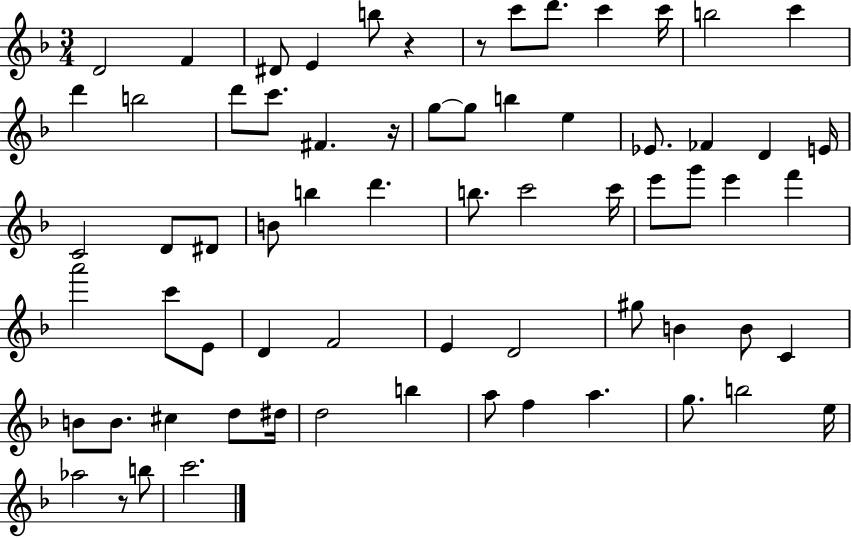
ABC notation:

X:1
T:
M:3/4
L:1/8
K:F
D4 F2 | ^D E2 =b z2 | z c' d'3/2 c'2 c'/2 | =b4 c'2 |
d'2 =b4 | d' c'3/2 ^F3 z/2 | g- g =b2 e2 | _E3/2 _F2 D2 =E/2 |
C4 D ^D | =B =b2 d'3 | =b3/2 c'4 c'/2 | e' g' e'2 f'2 |
a'4 c' E | D2 F4 | E2 D4 | ^g =B2 =B C2 |
=B =B3/2 ^c2 d ^d/2 | d4 =b2 | a f2 a3 | g3/2 =b4 e/2 |
_a4 z =b | c'6 |]